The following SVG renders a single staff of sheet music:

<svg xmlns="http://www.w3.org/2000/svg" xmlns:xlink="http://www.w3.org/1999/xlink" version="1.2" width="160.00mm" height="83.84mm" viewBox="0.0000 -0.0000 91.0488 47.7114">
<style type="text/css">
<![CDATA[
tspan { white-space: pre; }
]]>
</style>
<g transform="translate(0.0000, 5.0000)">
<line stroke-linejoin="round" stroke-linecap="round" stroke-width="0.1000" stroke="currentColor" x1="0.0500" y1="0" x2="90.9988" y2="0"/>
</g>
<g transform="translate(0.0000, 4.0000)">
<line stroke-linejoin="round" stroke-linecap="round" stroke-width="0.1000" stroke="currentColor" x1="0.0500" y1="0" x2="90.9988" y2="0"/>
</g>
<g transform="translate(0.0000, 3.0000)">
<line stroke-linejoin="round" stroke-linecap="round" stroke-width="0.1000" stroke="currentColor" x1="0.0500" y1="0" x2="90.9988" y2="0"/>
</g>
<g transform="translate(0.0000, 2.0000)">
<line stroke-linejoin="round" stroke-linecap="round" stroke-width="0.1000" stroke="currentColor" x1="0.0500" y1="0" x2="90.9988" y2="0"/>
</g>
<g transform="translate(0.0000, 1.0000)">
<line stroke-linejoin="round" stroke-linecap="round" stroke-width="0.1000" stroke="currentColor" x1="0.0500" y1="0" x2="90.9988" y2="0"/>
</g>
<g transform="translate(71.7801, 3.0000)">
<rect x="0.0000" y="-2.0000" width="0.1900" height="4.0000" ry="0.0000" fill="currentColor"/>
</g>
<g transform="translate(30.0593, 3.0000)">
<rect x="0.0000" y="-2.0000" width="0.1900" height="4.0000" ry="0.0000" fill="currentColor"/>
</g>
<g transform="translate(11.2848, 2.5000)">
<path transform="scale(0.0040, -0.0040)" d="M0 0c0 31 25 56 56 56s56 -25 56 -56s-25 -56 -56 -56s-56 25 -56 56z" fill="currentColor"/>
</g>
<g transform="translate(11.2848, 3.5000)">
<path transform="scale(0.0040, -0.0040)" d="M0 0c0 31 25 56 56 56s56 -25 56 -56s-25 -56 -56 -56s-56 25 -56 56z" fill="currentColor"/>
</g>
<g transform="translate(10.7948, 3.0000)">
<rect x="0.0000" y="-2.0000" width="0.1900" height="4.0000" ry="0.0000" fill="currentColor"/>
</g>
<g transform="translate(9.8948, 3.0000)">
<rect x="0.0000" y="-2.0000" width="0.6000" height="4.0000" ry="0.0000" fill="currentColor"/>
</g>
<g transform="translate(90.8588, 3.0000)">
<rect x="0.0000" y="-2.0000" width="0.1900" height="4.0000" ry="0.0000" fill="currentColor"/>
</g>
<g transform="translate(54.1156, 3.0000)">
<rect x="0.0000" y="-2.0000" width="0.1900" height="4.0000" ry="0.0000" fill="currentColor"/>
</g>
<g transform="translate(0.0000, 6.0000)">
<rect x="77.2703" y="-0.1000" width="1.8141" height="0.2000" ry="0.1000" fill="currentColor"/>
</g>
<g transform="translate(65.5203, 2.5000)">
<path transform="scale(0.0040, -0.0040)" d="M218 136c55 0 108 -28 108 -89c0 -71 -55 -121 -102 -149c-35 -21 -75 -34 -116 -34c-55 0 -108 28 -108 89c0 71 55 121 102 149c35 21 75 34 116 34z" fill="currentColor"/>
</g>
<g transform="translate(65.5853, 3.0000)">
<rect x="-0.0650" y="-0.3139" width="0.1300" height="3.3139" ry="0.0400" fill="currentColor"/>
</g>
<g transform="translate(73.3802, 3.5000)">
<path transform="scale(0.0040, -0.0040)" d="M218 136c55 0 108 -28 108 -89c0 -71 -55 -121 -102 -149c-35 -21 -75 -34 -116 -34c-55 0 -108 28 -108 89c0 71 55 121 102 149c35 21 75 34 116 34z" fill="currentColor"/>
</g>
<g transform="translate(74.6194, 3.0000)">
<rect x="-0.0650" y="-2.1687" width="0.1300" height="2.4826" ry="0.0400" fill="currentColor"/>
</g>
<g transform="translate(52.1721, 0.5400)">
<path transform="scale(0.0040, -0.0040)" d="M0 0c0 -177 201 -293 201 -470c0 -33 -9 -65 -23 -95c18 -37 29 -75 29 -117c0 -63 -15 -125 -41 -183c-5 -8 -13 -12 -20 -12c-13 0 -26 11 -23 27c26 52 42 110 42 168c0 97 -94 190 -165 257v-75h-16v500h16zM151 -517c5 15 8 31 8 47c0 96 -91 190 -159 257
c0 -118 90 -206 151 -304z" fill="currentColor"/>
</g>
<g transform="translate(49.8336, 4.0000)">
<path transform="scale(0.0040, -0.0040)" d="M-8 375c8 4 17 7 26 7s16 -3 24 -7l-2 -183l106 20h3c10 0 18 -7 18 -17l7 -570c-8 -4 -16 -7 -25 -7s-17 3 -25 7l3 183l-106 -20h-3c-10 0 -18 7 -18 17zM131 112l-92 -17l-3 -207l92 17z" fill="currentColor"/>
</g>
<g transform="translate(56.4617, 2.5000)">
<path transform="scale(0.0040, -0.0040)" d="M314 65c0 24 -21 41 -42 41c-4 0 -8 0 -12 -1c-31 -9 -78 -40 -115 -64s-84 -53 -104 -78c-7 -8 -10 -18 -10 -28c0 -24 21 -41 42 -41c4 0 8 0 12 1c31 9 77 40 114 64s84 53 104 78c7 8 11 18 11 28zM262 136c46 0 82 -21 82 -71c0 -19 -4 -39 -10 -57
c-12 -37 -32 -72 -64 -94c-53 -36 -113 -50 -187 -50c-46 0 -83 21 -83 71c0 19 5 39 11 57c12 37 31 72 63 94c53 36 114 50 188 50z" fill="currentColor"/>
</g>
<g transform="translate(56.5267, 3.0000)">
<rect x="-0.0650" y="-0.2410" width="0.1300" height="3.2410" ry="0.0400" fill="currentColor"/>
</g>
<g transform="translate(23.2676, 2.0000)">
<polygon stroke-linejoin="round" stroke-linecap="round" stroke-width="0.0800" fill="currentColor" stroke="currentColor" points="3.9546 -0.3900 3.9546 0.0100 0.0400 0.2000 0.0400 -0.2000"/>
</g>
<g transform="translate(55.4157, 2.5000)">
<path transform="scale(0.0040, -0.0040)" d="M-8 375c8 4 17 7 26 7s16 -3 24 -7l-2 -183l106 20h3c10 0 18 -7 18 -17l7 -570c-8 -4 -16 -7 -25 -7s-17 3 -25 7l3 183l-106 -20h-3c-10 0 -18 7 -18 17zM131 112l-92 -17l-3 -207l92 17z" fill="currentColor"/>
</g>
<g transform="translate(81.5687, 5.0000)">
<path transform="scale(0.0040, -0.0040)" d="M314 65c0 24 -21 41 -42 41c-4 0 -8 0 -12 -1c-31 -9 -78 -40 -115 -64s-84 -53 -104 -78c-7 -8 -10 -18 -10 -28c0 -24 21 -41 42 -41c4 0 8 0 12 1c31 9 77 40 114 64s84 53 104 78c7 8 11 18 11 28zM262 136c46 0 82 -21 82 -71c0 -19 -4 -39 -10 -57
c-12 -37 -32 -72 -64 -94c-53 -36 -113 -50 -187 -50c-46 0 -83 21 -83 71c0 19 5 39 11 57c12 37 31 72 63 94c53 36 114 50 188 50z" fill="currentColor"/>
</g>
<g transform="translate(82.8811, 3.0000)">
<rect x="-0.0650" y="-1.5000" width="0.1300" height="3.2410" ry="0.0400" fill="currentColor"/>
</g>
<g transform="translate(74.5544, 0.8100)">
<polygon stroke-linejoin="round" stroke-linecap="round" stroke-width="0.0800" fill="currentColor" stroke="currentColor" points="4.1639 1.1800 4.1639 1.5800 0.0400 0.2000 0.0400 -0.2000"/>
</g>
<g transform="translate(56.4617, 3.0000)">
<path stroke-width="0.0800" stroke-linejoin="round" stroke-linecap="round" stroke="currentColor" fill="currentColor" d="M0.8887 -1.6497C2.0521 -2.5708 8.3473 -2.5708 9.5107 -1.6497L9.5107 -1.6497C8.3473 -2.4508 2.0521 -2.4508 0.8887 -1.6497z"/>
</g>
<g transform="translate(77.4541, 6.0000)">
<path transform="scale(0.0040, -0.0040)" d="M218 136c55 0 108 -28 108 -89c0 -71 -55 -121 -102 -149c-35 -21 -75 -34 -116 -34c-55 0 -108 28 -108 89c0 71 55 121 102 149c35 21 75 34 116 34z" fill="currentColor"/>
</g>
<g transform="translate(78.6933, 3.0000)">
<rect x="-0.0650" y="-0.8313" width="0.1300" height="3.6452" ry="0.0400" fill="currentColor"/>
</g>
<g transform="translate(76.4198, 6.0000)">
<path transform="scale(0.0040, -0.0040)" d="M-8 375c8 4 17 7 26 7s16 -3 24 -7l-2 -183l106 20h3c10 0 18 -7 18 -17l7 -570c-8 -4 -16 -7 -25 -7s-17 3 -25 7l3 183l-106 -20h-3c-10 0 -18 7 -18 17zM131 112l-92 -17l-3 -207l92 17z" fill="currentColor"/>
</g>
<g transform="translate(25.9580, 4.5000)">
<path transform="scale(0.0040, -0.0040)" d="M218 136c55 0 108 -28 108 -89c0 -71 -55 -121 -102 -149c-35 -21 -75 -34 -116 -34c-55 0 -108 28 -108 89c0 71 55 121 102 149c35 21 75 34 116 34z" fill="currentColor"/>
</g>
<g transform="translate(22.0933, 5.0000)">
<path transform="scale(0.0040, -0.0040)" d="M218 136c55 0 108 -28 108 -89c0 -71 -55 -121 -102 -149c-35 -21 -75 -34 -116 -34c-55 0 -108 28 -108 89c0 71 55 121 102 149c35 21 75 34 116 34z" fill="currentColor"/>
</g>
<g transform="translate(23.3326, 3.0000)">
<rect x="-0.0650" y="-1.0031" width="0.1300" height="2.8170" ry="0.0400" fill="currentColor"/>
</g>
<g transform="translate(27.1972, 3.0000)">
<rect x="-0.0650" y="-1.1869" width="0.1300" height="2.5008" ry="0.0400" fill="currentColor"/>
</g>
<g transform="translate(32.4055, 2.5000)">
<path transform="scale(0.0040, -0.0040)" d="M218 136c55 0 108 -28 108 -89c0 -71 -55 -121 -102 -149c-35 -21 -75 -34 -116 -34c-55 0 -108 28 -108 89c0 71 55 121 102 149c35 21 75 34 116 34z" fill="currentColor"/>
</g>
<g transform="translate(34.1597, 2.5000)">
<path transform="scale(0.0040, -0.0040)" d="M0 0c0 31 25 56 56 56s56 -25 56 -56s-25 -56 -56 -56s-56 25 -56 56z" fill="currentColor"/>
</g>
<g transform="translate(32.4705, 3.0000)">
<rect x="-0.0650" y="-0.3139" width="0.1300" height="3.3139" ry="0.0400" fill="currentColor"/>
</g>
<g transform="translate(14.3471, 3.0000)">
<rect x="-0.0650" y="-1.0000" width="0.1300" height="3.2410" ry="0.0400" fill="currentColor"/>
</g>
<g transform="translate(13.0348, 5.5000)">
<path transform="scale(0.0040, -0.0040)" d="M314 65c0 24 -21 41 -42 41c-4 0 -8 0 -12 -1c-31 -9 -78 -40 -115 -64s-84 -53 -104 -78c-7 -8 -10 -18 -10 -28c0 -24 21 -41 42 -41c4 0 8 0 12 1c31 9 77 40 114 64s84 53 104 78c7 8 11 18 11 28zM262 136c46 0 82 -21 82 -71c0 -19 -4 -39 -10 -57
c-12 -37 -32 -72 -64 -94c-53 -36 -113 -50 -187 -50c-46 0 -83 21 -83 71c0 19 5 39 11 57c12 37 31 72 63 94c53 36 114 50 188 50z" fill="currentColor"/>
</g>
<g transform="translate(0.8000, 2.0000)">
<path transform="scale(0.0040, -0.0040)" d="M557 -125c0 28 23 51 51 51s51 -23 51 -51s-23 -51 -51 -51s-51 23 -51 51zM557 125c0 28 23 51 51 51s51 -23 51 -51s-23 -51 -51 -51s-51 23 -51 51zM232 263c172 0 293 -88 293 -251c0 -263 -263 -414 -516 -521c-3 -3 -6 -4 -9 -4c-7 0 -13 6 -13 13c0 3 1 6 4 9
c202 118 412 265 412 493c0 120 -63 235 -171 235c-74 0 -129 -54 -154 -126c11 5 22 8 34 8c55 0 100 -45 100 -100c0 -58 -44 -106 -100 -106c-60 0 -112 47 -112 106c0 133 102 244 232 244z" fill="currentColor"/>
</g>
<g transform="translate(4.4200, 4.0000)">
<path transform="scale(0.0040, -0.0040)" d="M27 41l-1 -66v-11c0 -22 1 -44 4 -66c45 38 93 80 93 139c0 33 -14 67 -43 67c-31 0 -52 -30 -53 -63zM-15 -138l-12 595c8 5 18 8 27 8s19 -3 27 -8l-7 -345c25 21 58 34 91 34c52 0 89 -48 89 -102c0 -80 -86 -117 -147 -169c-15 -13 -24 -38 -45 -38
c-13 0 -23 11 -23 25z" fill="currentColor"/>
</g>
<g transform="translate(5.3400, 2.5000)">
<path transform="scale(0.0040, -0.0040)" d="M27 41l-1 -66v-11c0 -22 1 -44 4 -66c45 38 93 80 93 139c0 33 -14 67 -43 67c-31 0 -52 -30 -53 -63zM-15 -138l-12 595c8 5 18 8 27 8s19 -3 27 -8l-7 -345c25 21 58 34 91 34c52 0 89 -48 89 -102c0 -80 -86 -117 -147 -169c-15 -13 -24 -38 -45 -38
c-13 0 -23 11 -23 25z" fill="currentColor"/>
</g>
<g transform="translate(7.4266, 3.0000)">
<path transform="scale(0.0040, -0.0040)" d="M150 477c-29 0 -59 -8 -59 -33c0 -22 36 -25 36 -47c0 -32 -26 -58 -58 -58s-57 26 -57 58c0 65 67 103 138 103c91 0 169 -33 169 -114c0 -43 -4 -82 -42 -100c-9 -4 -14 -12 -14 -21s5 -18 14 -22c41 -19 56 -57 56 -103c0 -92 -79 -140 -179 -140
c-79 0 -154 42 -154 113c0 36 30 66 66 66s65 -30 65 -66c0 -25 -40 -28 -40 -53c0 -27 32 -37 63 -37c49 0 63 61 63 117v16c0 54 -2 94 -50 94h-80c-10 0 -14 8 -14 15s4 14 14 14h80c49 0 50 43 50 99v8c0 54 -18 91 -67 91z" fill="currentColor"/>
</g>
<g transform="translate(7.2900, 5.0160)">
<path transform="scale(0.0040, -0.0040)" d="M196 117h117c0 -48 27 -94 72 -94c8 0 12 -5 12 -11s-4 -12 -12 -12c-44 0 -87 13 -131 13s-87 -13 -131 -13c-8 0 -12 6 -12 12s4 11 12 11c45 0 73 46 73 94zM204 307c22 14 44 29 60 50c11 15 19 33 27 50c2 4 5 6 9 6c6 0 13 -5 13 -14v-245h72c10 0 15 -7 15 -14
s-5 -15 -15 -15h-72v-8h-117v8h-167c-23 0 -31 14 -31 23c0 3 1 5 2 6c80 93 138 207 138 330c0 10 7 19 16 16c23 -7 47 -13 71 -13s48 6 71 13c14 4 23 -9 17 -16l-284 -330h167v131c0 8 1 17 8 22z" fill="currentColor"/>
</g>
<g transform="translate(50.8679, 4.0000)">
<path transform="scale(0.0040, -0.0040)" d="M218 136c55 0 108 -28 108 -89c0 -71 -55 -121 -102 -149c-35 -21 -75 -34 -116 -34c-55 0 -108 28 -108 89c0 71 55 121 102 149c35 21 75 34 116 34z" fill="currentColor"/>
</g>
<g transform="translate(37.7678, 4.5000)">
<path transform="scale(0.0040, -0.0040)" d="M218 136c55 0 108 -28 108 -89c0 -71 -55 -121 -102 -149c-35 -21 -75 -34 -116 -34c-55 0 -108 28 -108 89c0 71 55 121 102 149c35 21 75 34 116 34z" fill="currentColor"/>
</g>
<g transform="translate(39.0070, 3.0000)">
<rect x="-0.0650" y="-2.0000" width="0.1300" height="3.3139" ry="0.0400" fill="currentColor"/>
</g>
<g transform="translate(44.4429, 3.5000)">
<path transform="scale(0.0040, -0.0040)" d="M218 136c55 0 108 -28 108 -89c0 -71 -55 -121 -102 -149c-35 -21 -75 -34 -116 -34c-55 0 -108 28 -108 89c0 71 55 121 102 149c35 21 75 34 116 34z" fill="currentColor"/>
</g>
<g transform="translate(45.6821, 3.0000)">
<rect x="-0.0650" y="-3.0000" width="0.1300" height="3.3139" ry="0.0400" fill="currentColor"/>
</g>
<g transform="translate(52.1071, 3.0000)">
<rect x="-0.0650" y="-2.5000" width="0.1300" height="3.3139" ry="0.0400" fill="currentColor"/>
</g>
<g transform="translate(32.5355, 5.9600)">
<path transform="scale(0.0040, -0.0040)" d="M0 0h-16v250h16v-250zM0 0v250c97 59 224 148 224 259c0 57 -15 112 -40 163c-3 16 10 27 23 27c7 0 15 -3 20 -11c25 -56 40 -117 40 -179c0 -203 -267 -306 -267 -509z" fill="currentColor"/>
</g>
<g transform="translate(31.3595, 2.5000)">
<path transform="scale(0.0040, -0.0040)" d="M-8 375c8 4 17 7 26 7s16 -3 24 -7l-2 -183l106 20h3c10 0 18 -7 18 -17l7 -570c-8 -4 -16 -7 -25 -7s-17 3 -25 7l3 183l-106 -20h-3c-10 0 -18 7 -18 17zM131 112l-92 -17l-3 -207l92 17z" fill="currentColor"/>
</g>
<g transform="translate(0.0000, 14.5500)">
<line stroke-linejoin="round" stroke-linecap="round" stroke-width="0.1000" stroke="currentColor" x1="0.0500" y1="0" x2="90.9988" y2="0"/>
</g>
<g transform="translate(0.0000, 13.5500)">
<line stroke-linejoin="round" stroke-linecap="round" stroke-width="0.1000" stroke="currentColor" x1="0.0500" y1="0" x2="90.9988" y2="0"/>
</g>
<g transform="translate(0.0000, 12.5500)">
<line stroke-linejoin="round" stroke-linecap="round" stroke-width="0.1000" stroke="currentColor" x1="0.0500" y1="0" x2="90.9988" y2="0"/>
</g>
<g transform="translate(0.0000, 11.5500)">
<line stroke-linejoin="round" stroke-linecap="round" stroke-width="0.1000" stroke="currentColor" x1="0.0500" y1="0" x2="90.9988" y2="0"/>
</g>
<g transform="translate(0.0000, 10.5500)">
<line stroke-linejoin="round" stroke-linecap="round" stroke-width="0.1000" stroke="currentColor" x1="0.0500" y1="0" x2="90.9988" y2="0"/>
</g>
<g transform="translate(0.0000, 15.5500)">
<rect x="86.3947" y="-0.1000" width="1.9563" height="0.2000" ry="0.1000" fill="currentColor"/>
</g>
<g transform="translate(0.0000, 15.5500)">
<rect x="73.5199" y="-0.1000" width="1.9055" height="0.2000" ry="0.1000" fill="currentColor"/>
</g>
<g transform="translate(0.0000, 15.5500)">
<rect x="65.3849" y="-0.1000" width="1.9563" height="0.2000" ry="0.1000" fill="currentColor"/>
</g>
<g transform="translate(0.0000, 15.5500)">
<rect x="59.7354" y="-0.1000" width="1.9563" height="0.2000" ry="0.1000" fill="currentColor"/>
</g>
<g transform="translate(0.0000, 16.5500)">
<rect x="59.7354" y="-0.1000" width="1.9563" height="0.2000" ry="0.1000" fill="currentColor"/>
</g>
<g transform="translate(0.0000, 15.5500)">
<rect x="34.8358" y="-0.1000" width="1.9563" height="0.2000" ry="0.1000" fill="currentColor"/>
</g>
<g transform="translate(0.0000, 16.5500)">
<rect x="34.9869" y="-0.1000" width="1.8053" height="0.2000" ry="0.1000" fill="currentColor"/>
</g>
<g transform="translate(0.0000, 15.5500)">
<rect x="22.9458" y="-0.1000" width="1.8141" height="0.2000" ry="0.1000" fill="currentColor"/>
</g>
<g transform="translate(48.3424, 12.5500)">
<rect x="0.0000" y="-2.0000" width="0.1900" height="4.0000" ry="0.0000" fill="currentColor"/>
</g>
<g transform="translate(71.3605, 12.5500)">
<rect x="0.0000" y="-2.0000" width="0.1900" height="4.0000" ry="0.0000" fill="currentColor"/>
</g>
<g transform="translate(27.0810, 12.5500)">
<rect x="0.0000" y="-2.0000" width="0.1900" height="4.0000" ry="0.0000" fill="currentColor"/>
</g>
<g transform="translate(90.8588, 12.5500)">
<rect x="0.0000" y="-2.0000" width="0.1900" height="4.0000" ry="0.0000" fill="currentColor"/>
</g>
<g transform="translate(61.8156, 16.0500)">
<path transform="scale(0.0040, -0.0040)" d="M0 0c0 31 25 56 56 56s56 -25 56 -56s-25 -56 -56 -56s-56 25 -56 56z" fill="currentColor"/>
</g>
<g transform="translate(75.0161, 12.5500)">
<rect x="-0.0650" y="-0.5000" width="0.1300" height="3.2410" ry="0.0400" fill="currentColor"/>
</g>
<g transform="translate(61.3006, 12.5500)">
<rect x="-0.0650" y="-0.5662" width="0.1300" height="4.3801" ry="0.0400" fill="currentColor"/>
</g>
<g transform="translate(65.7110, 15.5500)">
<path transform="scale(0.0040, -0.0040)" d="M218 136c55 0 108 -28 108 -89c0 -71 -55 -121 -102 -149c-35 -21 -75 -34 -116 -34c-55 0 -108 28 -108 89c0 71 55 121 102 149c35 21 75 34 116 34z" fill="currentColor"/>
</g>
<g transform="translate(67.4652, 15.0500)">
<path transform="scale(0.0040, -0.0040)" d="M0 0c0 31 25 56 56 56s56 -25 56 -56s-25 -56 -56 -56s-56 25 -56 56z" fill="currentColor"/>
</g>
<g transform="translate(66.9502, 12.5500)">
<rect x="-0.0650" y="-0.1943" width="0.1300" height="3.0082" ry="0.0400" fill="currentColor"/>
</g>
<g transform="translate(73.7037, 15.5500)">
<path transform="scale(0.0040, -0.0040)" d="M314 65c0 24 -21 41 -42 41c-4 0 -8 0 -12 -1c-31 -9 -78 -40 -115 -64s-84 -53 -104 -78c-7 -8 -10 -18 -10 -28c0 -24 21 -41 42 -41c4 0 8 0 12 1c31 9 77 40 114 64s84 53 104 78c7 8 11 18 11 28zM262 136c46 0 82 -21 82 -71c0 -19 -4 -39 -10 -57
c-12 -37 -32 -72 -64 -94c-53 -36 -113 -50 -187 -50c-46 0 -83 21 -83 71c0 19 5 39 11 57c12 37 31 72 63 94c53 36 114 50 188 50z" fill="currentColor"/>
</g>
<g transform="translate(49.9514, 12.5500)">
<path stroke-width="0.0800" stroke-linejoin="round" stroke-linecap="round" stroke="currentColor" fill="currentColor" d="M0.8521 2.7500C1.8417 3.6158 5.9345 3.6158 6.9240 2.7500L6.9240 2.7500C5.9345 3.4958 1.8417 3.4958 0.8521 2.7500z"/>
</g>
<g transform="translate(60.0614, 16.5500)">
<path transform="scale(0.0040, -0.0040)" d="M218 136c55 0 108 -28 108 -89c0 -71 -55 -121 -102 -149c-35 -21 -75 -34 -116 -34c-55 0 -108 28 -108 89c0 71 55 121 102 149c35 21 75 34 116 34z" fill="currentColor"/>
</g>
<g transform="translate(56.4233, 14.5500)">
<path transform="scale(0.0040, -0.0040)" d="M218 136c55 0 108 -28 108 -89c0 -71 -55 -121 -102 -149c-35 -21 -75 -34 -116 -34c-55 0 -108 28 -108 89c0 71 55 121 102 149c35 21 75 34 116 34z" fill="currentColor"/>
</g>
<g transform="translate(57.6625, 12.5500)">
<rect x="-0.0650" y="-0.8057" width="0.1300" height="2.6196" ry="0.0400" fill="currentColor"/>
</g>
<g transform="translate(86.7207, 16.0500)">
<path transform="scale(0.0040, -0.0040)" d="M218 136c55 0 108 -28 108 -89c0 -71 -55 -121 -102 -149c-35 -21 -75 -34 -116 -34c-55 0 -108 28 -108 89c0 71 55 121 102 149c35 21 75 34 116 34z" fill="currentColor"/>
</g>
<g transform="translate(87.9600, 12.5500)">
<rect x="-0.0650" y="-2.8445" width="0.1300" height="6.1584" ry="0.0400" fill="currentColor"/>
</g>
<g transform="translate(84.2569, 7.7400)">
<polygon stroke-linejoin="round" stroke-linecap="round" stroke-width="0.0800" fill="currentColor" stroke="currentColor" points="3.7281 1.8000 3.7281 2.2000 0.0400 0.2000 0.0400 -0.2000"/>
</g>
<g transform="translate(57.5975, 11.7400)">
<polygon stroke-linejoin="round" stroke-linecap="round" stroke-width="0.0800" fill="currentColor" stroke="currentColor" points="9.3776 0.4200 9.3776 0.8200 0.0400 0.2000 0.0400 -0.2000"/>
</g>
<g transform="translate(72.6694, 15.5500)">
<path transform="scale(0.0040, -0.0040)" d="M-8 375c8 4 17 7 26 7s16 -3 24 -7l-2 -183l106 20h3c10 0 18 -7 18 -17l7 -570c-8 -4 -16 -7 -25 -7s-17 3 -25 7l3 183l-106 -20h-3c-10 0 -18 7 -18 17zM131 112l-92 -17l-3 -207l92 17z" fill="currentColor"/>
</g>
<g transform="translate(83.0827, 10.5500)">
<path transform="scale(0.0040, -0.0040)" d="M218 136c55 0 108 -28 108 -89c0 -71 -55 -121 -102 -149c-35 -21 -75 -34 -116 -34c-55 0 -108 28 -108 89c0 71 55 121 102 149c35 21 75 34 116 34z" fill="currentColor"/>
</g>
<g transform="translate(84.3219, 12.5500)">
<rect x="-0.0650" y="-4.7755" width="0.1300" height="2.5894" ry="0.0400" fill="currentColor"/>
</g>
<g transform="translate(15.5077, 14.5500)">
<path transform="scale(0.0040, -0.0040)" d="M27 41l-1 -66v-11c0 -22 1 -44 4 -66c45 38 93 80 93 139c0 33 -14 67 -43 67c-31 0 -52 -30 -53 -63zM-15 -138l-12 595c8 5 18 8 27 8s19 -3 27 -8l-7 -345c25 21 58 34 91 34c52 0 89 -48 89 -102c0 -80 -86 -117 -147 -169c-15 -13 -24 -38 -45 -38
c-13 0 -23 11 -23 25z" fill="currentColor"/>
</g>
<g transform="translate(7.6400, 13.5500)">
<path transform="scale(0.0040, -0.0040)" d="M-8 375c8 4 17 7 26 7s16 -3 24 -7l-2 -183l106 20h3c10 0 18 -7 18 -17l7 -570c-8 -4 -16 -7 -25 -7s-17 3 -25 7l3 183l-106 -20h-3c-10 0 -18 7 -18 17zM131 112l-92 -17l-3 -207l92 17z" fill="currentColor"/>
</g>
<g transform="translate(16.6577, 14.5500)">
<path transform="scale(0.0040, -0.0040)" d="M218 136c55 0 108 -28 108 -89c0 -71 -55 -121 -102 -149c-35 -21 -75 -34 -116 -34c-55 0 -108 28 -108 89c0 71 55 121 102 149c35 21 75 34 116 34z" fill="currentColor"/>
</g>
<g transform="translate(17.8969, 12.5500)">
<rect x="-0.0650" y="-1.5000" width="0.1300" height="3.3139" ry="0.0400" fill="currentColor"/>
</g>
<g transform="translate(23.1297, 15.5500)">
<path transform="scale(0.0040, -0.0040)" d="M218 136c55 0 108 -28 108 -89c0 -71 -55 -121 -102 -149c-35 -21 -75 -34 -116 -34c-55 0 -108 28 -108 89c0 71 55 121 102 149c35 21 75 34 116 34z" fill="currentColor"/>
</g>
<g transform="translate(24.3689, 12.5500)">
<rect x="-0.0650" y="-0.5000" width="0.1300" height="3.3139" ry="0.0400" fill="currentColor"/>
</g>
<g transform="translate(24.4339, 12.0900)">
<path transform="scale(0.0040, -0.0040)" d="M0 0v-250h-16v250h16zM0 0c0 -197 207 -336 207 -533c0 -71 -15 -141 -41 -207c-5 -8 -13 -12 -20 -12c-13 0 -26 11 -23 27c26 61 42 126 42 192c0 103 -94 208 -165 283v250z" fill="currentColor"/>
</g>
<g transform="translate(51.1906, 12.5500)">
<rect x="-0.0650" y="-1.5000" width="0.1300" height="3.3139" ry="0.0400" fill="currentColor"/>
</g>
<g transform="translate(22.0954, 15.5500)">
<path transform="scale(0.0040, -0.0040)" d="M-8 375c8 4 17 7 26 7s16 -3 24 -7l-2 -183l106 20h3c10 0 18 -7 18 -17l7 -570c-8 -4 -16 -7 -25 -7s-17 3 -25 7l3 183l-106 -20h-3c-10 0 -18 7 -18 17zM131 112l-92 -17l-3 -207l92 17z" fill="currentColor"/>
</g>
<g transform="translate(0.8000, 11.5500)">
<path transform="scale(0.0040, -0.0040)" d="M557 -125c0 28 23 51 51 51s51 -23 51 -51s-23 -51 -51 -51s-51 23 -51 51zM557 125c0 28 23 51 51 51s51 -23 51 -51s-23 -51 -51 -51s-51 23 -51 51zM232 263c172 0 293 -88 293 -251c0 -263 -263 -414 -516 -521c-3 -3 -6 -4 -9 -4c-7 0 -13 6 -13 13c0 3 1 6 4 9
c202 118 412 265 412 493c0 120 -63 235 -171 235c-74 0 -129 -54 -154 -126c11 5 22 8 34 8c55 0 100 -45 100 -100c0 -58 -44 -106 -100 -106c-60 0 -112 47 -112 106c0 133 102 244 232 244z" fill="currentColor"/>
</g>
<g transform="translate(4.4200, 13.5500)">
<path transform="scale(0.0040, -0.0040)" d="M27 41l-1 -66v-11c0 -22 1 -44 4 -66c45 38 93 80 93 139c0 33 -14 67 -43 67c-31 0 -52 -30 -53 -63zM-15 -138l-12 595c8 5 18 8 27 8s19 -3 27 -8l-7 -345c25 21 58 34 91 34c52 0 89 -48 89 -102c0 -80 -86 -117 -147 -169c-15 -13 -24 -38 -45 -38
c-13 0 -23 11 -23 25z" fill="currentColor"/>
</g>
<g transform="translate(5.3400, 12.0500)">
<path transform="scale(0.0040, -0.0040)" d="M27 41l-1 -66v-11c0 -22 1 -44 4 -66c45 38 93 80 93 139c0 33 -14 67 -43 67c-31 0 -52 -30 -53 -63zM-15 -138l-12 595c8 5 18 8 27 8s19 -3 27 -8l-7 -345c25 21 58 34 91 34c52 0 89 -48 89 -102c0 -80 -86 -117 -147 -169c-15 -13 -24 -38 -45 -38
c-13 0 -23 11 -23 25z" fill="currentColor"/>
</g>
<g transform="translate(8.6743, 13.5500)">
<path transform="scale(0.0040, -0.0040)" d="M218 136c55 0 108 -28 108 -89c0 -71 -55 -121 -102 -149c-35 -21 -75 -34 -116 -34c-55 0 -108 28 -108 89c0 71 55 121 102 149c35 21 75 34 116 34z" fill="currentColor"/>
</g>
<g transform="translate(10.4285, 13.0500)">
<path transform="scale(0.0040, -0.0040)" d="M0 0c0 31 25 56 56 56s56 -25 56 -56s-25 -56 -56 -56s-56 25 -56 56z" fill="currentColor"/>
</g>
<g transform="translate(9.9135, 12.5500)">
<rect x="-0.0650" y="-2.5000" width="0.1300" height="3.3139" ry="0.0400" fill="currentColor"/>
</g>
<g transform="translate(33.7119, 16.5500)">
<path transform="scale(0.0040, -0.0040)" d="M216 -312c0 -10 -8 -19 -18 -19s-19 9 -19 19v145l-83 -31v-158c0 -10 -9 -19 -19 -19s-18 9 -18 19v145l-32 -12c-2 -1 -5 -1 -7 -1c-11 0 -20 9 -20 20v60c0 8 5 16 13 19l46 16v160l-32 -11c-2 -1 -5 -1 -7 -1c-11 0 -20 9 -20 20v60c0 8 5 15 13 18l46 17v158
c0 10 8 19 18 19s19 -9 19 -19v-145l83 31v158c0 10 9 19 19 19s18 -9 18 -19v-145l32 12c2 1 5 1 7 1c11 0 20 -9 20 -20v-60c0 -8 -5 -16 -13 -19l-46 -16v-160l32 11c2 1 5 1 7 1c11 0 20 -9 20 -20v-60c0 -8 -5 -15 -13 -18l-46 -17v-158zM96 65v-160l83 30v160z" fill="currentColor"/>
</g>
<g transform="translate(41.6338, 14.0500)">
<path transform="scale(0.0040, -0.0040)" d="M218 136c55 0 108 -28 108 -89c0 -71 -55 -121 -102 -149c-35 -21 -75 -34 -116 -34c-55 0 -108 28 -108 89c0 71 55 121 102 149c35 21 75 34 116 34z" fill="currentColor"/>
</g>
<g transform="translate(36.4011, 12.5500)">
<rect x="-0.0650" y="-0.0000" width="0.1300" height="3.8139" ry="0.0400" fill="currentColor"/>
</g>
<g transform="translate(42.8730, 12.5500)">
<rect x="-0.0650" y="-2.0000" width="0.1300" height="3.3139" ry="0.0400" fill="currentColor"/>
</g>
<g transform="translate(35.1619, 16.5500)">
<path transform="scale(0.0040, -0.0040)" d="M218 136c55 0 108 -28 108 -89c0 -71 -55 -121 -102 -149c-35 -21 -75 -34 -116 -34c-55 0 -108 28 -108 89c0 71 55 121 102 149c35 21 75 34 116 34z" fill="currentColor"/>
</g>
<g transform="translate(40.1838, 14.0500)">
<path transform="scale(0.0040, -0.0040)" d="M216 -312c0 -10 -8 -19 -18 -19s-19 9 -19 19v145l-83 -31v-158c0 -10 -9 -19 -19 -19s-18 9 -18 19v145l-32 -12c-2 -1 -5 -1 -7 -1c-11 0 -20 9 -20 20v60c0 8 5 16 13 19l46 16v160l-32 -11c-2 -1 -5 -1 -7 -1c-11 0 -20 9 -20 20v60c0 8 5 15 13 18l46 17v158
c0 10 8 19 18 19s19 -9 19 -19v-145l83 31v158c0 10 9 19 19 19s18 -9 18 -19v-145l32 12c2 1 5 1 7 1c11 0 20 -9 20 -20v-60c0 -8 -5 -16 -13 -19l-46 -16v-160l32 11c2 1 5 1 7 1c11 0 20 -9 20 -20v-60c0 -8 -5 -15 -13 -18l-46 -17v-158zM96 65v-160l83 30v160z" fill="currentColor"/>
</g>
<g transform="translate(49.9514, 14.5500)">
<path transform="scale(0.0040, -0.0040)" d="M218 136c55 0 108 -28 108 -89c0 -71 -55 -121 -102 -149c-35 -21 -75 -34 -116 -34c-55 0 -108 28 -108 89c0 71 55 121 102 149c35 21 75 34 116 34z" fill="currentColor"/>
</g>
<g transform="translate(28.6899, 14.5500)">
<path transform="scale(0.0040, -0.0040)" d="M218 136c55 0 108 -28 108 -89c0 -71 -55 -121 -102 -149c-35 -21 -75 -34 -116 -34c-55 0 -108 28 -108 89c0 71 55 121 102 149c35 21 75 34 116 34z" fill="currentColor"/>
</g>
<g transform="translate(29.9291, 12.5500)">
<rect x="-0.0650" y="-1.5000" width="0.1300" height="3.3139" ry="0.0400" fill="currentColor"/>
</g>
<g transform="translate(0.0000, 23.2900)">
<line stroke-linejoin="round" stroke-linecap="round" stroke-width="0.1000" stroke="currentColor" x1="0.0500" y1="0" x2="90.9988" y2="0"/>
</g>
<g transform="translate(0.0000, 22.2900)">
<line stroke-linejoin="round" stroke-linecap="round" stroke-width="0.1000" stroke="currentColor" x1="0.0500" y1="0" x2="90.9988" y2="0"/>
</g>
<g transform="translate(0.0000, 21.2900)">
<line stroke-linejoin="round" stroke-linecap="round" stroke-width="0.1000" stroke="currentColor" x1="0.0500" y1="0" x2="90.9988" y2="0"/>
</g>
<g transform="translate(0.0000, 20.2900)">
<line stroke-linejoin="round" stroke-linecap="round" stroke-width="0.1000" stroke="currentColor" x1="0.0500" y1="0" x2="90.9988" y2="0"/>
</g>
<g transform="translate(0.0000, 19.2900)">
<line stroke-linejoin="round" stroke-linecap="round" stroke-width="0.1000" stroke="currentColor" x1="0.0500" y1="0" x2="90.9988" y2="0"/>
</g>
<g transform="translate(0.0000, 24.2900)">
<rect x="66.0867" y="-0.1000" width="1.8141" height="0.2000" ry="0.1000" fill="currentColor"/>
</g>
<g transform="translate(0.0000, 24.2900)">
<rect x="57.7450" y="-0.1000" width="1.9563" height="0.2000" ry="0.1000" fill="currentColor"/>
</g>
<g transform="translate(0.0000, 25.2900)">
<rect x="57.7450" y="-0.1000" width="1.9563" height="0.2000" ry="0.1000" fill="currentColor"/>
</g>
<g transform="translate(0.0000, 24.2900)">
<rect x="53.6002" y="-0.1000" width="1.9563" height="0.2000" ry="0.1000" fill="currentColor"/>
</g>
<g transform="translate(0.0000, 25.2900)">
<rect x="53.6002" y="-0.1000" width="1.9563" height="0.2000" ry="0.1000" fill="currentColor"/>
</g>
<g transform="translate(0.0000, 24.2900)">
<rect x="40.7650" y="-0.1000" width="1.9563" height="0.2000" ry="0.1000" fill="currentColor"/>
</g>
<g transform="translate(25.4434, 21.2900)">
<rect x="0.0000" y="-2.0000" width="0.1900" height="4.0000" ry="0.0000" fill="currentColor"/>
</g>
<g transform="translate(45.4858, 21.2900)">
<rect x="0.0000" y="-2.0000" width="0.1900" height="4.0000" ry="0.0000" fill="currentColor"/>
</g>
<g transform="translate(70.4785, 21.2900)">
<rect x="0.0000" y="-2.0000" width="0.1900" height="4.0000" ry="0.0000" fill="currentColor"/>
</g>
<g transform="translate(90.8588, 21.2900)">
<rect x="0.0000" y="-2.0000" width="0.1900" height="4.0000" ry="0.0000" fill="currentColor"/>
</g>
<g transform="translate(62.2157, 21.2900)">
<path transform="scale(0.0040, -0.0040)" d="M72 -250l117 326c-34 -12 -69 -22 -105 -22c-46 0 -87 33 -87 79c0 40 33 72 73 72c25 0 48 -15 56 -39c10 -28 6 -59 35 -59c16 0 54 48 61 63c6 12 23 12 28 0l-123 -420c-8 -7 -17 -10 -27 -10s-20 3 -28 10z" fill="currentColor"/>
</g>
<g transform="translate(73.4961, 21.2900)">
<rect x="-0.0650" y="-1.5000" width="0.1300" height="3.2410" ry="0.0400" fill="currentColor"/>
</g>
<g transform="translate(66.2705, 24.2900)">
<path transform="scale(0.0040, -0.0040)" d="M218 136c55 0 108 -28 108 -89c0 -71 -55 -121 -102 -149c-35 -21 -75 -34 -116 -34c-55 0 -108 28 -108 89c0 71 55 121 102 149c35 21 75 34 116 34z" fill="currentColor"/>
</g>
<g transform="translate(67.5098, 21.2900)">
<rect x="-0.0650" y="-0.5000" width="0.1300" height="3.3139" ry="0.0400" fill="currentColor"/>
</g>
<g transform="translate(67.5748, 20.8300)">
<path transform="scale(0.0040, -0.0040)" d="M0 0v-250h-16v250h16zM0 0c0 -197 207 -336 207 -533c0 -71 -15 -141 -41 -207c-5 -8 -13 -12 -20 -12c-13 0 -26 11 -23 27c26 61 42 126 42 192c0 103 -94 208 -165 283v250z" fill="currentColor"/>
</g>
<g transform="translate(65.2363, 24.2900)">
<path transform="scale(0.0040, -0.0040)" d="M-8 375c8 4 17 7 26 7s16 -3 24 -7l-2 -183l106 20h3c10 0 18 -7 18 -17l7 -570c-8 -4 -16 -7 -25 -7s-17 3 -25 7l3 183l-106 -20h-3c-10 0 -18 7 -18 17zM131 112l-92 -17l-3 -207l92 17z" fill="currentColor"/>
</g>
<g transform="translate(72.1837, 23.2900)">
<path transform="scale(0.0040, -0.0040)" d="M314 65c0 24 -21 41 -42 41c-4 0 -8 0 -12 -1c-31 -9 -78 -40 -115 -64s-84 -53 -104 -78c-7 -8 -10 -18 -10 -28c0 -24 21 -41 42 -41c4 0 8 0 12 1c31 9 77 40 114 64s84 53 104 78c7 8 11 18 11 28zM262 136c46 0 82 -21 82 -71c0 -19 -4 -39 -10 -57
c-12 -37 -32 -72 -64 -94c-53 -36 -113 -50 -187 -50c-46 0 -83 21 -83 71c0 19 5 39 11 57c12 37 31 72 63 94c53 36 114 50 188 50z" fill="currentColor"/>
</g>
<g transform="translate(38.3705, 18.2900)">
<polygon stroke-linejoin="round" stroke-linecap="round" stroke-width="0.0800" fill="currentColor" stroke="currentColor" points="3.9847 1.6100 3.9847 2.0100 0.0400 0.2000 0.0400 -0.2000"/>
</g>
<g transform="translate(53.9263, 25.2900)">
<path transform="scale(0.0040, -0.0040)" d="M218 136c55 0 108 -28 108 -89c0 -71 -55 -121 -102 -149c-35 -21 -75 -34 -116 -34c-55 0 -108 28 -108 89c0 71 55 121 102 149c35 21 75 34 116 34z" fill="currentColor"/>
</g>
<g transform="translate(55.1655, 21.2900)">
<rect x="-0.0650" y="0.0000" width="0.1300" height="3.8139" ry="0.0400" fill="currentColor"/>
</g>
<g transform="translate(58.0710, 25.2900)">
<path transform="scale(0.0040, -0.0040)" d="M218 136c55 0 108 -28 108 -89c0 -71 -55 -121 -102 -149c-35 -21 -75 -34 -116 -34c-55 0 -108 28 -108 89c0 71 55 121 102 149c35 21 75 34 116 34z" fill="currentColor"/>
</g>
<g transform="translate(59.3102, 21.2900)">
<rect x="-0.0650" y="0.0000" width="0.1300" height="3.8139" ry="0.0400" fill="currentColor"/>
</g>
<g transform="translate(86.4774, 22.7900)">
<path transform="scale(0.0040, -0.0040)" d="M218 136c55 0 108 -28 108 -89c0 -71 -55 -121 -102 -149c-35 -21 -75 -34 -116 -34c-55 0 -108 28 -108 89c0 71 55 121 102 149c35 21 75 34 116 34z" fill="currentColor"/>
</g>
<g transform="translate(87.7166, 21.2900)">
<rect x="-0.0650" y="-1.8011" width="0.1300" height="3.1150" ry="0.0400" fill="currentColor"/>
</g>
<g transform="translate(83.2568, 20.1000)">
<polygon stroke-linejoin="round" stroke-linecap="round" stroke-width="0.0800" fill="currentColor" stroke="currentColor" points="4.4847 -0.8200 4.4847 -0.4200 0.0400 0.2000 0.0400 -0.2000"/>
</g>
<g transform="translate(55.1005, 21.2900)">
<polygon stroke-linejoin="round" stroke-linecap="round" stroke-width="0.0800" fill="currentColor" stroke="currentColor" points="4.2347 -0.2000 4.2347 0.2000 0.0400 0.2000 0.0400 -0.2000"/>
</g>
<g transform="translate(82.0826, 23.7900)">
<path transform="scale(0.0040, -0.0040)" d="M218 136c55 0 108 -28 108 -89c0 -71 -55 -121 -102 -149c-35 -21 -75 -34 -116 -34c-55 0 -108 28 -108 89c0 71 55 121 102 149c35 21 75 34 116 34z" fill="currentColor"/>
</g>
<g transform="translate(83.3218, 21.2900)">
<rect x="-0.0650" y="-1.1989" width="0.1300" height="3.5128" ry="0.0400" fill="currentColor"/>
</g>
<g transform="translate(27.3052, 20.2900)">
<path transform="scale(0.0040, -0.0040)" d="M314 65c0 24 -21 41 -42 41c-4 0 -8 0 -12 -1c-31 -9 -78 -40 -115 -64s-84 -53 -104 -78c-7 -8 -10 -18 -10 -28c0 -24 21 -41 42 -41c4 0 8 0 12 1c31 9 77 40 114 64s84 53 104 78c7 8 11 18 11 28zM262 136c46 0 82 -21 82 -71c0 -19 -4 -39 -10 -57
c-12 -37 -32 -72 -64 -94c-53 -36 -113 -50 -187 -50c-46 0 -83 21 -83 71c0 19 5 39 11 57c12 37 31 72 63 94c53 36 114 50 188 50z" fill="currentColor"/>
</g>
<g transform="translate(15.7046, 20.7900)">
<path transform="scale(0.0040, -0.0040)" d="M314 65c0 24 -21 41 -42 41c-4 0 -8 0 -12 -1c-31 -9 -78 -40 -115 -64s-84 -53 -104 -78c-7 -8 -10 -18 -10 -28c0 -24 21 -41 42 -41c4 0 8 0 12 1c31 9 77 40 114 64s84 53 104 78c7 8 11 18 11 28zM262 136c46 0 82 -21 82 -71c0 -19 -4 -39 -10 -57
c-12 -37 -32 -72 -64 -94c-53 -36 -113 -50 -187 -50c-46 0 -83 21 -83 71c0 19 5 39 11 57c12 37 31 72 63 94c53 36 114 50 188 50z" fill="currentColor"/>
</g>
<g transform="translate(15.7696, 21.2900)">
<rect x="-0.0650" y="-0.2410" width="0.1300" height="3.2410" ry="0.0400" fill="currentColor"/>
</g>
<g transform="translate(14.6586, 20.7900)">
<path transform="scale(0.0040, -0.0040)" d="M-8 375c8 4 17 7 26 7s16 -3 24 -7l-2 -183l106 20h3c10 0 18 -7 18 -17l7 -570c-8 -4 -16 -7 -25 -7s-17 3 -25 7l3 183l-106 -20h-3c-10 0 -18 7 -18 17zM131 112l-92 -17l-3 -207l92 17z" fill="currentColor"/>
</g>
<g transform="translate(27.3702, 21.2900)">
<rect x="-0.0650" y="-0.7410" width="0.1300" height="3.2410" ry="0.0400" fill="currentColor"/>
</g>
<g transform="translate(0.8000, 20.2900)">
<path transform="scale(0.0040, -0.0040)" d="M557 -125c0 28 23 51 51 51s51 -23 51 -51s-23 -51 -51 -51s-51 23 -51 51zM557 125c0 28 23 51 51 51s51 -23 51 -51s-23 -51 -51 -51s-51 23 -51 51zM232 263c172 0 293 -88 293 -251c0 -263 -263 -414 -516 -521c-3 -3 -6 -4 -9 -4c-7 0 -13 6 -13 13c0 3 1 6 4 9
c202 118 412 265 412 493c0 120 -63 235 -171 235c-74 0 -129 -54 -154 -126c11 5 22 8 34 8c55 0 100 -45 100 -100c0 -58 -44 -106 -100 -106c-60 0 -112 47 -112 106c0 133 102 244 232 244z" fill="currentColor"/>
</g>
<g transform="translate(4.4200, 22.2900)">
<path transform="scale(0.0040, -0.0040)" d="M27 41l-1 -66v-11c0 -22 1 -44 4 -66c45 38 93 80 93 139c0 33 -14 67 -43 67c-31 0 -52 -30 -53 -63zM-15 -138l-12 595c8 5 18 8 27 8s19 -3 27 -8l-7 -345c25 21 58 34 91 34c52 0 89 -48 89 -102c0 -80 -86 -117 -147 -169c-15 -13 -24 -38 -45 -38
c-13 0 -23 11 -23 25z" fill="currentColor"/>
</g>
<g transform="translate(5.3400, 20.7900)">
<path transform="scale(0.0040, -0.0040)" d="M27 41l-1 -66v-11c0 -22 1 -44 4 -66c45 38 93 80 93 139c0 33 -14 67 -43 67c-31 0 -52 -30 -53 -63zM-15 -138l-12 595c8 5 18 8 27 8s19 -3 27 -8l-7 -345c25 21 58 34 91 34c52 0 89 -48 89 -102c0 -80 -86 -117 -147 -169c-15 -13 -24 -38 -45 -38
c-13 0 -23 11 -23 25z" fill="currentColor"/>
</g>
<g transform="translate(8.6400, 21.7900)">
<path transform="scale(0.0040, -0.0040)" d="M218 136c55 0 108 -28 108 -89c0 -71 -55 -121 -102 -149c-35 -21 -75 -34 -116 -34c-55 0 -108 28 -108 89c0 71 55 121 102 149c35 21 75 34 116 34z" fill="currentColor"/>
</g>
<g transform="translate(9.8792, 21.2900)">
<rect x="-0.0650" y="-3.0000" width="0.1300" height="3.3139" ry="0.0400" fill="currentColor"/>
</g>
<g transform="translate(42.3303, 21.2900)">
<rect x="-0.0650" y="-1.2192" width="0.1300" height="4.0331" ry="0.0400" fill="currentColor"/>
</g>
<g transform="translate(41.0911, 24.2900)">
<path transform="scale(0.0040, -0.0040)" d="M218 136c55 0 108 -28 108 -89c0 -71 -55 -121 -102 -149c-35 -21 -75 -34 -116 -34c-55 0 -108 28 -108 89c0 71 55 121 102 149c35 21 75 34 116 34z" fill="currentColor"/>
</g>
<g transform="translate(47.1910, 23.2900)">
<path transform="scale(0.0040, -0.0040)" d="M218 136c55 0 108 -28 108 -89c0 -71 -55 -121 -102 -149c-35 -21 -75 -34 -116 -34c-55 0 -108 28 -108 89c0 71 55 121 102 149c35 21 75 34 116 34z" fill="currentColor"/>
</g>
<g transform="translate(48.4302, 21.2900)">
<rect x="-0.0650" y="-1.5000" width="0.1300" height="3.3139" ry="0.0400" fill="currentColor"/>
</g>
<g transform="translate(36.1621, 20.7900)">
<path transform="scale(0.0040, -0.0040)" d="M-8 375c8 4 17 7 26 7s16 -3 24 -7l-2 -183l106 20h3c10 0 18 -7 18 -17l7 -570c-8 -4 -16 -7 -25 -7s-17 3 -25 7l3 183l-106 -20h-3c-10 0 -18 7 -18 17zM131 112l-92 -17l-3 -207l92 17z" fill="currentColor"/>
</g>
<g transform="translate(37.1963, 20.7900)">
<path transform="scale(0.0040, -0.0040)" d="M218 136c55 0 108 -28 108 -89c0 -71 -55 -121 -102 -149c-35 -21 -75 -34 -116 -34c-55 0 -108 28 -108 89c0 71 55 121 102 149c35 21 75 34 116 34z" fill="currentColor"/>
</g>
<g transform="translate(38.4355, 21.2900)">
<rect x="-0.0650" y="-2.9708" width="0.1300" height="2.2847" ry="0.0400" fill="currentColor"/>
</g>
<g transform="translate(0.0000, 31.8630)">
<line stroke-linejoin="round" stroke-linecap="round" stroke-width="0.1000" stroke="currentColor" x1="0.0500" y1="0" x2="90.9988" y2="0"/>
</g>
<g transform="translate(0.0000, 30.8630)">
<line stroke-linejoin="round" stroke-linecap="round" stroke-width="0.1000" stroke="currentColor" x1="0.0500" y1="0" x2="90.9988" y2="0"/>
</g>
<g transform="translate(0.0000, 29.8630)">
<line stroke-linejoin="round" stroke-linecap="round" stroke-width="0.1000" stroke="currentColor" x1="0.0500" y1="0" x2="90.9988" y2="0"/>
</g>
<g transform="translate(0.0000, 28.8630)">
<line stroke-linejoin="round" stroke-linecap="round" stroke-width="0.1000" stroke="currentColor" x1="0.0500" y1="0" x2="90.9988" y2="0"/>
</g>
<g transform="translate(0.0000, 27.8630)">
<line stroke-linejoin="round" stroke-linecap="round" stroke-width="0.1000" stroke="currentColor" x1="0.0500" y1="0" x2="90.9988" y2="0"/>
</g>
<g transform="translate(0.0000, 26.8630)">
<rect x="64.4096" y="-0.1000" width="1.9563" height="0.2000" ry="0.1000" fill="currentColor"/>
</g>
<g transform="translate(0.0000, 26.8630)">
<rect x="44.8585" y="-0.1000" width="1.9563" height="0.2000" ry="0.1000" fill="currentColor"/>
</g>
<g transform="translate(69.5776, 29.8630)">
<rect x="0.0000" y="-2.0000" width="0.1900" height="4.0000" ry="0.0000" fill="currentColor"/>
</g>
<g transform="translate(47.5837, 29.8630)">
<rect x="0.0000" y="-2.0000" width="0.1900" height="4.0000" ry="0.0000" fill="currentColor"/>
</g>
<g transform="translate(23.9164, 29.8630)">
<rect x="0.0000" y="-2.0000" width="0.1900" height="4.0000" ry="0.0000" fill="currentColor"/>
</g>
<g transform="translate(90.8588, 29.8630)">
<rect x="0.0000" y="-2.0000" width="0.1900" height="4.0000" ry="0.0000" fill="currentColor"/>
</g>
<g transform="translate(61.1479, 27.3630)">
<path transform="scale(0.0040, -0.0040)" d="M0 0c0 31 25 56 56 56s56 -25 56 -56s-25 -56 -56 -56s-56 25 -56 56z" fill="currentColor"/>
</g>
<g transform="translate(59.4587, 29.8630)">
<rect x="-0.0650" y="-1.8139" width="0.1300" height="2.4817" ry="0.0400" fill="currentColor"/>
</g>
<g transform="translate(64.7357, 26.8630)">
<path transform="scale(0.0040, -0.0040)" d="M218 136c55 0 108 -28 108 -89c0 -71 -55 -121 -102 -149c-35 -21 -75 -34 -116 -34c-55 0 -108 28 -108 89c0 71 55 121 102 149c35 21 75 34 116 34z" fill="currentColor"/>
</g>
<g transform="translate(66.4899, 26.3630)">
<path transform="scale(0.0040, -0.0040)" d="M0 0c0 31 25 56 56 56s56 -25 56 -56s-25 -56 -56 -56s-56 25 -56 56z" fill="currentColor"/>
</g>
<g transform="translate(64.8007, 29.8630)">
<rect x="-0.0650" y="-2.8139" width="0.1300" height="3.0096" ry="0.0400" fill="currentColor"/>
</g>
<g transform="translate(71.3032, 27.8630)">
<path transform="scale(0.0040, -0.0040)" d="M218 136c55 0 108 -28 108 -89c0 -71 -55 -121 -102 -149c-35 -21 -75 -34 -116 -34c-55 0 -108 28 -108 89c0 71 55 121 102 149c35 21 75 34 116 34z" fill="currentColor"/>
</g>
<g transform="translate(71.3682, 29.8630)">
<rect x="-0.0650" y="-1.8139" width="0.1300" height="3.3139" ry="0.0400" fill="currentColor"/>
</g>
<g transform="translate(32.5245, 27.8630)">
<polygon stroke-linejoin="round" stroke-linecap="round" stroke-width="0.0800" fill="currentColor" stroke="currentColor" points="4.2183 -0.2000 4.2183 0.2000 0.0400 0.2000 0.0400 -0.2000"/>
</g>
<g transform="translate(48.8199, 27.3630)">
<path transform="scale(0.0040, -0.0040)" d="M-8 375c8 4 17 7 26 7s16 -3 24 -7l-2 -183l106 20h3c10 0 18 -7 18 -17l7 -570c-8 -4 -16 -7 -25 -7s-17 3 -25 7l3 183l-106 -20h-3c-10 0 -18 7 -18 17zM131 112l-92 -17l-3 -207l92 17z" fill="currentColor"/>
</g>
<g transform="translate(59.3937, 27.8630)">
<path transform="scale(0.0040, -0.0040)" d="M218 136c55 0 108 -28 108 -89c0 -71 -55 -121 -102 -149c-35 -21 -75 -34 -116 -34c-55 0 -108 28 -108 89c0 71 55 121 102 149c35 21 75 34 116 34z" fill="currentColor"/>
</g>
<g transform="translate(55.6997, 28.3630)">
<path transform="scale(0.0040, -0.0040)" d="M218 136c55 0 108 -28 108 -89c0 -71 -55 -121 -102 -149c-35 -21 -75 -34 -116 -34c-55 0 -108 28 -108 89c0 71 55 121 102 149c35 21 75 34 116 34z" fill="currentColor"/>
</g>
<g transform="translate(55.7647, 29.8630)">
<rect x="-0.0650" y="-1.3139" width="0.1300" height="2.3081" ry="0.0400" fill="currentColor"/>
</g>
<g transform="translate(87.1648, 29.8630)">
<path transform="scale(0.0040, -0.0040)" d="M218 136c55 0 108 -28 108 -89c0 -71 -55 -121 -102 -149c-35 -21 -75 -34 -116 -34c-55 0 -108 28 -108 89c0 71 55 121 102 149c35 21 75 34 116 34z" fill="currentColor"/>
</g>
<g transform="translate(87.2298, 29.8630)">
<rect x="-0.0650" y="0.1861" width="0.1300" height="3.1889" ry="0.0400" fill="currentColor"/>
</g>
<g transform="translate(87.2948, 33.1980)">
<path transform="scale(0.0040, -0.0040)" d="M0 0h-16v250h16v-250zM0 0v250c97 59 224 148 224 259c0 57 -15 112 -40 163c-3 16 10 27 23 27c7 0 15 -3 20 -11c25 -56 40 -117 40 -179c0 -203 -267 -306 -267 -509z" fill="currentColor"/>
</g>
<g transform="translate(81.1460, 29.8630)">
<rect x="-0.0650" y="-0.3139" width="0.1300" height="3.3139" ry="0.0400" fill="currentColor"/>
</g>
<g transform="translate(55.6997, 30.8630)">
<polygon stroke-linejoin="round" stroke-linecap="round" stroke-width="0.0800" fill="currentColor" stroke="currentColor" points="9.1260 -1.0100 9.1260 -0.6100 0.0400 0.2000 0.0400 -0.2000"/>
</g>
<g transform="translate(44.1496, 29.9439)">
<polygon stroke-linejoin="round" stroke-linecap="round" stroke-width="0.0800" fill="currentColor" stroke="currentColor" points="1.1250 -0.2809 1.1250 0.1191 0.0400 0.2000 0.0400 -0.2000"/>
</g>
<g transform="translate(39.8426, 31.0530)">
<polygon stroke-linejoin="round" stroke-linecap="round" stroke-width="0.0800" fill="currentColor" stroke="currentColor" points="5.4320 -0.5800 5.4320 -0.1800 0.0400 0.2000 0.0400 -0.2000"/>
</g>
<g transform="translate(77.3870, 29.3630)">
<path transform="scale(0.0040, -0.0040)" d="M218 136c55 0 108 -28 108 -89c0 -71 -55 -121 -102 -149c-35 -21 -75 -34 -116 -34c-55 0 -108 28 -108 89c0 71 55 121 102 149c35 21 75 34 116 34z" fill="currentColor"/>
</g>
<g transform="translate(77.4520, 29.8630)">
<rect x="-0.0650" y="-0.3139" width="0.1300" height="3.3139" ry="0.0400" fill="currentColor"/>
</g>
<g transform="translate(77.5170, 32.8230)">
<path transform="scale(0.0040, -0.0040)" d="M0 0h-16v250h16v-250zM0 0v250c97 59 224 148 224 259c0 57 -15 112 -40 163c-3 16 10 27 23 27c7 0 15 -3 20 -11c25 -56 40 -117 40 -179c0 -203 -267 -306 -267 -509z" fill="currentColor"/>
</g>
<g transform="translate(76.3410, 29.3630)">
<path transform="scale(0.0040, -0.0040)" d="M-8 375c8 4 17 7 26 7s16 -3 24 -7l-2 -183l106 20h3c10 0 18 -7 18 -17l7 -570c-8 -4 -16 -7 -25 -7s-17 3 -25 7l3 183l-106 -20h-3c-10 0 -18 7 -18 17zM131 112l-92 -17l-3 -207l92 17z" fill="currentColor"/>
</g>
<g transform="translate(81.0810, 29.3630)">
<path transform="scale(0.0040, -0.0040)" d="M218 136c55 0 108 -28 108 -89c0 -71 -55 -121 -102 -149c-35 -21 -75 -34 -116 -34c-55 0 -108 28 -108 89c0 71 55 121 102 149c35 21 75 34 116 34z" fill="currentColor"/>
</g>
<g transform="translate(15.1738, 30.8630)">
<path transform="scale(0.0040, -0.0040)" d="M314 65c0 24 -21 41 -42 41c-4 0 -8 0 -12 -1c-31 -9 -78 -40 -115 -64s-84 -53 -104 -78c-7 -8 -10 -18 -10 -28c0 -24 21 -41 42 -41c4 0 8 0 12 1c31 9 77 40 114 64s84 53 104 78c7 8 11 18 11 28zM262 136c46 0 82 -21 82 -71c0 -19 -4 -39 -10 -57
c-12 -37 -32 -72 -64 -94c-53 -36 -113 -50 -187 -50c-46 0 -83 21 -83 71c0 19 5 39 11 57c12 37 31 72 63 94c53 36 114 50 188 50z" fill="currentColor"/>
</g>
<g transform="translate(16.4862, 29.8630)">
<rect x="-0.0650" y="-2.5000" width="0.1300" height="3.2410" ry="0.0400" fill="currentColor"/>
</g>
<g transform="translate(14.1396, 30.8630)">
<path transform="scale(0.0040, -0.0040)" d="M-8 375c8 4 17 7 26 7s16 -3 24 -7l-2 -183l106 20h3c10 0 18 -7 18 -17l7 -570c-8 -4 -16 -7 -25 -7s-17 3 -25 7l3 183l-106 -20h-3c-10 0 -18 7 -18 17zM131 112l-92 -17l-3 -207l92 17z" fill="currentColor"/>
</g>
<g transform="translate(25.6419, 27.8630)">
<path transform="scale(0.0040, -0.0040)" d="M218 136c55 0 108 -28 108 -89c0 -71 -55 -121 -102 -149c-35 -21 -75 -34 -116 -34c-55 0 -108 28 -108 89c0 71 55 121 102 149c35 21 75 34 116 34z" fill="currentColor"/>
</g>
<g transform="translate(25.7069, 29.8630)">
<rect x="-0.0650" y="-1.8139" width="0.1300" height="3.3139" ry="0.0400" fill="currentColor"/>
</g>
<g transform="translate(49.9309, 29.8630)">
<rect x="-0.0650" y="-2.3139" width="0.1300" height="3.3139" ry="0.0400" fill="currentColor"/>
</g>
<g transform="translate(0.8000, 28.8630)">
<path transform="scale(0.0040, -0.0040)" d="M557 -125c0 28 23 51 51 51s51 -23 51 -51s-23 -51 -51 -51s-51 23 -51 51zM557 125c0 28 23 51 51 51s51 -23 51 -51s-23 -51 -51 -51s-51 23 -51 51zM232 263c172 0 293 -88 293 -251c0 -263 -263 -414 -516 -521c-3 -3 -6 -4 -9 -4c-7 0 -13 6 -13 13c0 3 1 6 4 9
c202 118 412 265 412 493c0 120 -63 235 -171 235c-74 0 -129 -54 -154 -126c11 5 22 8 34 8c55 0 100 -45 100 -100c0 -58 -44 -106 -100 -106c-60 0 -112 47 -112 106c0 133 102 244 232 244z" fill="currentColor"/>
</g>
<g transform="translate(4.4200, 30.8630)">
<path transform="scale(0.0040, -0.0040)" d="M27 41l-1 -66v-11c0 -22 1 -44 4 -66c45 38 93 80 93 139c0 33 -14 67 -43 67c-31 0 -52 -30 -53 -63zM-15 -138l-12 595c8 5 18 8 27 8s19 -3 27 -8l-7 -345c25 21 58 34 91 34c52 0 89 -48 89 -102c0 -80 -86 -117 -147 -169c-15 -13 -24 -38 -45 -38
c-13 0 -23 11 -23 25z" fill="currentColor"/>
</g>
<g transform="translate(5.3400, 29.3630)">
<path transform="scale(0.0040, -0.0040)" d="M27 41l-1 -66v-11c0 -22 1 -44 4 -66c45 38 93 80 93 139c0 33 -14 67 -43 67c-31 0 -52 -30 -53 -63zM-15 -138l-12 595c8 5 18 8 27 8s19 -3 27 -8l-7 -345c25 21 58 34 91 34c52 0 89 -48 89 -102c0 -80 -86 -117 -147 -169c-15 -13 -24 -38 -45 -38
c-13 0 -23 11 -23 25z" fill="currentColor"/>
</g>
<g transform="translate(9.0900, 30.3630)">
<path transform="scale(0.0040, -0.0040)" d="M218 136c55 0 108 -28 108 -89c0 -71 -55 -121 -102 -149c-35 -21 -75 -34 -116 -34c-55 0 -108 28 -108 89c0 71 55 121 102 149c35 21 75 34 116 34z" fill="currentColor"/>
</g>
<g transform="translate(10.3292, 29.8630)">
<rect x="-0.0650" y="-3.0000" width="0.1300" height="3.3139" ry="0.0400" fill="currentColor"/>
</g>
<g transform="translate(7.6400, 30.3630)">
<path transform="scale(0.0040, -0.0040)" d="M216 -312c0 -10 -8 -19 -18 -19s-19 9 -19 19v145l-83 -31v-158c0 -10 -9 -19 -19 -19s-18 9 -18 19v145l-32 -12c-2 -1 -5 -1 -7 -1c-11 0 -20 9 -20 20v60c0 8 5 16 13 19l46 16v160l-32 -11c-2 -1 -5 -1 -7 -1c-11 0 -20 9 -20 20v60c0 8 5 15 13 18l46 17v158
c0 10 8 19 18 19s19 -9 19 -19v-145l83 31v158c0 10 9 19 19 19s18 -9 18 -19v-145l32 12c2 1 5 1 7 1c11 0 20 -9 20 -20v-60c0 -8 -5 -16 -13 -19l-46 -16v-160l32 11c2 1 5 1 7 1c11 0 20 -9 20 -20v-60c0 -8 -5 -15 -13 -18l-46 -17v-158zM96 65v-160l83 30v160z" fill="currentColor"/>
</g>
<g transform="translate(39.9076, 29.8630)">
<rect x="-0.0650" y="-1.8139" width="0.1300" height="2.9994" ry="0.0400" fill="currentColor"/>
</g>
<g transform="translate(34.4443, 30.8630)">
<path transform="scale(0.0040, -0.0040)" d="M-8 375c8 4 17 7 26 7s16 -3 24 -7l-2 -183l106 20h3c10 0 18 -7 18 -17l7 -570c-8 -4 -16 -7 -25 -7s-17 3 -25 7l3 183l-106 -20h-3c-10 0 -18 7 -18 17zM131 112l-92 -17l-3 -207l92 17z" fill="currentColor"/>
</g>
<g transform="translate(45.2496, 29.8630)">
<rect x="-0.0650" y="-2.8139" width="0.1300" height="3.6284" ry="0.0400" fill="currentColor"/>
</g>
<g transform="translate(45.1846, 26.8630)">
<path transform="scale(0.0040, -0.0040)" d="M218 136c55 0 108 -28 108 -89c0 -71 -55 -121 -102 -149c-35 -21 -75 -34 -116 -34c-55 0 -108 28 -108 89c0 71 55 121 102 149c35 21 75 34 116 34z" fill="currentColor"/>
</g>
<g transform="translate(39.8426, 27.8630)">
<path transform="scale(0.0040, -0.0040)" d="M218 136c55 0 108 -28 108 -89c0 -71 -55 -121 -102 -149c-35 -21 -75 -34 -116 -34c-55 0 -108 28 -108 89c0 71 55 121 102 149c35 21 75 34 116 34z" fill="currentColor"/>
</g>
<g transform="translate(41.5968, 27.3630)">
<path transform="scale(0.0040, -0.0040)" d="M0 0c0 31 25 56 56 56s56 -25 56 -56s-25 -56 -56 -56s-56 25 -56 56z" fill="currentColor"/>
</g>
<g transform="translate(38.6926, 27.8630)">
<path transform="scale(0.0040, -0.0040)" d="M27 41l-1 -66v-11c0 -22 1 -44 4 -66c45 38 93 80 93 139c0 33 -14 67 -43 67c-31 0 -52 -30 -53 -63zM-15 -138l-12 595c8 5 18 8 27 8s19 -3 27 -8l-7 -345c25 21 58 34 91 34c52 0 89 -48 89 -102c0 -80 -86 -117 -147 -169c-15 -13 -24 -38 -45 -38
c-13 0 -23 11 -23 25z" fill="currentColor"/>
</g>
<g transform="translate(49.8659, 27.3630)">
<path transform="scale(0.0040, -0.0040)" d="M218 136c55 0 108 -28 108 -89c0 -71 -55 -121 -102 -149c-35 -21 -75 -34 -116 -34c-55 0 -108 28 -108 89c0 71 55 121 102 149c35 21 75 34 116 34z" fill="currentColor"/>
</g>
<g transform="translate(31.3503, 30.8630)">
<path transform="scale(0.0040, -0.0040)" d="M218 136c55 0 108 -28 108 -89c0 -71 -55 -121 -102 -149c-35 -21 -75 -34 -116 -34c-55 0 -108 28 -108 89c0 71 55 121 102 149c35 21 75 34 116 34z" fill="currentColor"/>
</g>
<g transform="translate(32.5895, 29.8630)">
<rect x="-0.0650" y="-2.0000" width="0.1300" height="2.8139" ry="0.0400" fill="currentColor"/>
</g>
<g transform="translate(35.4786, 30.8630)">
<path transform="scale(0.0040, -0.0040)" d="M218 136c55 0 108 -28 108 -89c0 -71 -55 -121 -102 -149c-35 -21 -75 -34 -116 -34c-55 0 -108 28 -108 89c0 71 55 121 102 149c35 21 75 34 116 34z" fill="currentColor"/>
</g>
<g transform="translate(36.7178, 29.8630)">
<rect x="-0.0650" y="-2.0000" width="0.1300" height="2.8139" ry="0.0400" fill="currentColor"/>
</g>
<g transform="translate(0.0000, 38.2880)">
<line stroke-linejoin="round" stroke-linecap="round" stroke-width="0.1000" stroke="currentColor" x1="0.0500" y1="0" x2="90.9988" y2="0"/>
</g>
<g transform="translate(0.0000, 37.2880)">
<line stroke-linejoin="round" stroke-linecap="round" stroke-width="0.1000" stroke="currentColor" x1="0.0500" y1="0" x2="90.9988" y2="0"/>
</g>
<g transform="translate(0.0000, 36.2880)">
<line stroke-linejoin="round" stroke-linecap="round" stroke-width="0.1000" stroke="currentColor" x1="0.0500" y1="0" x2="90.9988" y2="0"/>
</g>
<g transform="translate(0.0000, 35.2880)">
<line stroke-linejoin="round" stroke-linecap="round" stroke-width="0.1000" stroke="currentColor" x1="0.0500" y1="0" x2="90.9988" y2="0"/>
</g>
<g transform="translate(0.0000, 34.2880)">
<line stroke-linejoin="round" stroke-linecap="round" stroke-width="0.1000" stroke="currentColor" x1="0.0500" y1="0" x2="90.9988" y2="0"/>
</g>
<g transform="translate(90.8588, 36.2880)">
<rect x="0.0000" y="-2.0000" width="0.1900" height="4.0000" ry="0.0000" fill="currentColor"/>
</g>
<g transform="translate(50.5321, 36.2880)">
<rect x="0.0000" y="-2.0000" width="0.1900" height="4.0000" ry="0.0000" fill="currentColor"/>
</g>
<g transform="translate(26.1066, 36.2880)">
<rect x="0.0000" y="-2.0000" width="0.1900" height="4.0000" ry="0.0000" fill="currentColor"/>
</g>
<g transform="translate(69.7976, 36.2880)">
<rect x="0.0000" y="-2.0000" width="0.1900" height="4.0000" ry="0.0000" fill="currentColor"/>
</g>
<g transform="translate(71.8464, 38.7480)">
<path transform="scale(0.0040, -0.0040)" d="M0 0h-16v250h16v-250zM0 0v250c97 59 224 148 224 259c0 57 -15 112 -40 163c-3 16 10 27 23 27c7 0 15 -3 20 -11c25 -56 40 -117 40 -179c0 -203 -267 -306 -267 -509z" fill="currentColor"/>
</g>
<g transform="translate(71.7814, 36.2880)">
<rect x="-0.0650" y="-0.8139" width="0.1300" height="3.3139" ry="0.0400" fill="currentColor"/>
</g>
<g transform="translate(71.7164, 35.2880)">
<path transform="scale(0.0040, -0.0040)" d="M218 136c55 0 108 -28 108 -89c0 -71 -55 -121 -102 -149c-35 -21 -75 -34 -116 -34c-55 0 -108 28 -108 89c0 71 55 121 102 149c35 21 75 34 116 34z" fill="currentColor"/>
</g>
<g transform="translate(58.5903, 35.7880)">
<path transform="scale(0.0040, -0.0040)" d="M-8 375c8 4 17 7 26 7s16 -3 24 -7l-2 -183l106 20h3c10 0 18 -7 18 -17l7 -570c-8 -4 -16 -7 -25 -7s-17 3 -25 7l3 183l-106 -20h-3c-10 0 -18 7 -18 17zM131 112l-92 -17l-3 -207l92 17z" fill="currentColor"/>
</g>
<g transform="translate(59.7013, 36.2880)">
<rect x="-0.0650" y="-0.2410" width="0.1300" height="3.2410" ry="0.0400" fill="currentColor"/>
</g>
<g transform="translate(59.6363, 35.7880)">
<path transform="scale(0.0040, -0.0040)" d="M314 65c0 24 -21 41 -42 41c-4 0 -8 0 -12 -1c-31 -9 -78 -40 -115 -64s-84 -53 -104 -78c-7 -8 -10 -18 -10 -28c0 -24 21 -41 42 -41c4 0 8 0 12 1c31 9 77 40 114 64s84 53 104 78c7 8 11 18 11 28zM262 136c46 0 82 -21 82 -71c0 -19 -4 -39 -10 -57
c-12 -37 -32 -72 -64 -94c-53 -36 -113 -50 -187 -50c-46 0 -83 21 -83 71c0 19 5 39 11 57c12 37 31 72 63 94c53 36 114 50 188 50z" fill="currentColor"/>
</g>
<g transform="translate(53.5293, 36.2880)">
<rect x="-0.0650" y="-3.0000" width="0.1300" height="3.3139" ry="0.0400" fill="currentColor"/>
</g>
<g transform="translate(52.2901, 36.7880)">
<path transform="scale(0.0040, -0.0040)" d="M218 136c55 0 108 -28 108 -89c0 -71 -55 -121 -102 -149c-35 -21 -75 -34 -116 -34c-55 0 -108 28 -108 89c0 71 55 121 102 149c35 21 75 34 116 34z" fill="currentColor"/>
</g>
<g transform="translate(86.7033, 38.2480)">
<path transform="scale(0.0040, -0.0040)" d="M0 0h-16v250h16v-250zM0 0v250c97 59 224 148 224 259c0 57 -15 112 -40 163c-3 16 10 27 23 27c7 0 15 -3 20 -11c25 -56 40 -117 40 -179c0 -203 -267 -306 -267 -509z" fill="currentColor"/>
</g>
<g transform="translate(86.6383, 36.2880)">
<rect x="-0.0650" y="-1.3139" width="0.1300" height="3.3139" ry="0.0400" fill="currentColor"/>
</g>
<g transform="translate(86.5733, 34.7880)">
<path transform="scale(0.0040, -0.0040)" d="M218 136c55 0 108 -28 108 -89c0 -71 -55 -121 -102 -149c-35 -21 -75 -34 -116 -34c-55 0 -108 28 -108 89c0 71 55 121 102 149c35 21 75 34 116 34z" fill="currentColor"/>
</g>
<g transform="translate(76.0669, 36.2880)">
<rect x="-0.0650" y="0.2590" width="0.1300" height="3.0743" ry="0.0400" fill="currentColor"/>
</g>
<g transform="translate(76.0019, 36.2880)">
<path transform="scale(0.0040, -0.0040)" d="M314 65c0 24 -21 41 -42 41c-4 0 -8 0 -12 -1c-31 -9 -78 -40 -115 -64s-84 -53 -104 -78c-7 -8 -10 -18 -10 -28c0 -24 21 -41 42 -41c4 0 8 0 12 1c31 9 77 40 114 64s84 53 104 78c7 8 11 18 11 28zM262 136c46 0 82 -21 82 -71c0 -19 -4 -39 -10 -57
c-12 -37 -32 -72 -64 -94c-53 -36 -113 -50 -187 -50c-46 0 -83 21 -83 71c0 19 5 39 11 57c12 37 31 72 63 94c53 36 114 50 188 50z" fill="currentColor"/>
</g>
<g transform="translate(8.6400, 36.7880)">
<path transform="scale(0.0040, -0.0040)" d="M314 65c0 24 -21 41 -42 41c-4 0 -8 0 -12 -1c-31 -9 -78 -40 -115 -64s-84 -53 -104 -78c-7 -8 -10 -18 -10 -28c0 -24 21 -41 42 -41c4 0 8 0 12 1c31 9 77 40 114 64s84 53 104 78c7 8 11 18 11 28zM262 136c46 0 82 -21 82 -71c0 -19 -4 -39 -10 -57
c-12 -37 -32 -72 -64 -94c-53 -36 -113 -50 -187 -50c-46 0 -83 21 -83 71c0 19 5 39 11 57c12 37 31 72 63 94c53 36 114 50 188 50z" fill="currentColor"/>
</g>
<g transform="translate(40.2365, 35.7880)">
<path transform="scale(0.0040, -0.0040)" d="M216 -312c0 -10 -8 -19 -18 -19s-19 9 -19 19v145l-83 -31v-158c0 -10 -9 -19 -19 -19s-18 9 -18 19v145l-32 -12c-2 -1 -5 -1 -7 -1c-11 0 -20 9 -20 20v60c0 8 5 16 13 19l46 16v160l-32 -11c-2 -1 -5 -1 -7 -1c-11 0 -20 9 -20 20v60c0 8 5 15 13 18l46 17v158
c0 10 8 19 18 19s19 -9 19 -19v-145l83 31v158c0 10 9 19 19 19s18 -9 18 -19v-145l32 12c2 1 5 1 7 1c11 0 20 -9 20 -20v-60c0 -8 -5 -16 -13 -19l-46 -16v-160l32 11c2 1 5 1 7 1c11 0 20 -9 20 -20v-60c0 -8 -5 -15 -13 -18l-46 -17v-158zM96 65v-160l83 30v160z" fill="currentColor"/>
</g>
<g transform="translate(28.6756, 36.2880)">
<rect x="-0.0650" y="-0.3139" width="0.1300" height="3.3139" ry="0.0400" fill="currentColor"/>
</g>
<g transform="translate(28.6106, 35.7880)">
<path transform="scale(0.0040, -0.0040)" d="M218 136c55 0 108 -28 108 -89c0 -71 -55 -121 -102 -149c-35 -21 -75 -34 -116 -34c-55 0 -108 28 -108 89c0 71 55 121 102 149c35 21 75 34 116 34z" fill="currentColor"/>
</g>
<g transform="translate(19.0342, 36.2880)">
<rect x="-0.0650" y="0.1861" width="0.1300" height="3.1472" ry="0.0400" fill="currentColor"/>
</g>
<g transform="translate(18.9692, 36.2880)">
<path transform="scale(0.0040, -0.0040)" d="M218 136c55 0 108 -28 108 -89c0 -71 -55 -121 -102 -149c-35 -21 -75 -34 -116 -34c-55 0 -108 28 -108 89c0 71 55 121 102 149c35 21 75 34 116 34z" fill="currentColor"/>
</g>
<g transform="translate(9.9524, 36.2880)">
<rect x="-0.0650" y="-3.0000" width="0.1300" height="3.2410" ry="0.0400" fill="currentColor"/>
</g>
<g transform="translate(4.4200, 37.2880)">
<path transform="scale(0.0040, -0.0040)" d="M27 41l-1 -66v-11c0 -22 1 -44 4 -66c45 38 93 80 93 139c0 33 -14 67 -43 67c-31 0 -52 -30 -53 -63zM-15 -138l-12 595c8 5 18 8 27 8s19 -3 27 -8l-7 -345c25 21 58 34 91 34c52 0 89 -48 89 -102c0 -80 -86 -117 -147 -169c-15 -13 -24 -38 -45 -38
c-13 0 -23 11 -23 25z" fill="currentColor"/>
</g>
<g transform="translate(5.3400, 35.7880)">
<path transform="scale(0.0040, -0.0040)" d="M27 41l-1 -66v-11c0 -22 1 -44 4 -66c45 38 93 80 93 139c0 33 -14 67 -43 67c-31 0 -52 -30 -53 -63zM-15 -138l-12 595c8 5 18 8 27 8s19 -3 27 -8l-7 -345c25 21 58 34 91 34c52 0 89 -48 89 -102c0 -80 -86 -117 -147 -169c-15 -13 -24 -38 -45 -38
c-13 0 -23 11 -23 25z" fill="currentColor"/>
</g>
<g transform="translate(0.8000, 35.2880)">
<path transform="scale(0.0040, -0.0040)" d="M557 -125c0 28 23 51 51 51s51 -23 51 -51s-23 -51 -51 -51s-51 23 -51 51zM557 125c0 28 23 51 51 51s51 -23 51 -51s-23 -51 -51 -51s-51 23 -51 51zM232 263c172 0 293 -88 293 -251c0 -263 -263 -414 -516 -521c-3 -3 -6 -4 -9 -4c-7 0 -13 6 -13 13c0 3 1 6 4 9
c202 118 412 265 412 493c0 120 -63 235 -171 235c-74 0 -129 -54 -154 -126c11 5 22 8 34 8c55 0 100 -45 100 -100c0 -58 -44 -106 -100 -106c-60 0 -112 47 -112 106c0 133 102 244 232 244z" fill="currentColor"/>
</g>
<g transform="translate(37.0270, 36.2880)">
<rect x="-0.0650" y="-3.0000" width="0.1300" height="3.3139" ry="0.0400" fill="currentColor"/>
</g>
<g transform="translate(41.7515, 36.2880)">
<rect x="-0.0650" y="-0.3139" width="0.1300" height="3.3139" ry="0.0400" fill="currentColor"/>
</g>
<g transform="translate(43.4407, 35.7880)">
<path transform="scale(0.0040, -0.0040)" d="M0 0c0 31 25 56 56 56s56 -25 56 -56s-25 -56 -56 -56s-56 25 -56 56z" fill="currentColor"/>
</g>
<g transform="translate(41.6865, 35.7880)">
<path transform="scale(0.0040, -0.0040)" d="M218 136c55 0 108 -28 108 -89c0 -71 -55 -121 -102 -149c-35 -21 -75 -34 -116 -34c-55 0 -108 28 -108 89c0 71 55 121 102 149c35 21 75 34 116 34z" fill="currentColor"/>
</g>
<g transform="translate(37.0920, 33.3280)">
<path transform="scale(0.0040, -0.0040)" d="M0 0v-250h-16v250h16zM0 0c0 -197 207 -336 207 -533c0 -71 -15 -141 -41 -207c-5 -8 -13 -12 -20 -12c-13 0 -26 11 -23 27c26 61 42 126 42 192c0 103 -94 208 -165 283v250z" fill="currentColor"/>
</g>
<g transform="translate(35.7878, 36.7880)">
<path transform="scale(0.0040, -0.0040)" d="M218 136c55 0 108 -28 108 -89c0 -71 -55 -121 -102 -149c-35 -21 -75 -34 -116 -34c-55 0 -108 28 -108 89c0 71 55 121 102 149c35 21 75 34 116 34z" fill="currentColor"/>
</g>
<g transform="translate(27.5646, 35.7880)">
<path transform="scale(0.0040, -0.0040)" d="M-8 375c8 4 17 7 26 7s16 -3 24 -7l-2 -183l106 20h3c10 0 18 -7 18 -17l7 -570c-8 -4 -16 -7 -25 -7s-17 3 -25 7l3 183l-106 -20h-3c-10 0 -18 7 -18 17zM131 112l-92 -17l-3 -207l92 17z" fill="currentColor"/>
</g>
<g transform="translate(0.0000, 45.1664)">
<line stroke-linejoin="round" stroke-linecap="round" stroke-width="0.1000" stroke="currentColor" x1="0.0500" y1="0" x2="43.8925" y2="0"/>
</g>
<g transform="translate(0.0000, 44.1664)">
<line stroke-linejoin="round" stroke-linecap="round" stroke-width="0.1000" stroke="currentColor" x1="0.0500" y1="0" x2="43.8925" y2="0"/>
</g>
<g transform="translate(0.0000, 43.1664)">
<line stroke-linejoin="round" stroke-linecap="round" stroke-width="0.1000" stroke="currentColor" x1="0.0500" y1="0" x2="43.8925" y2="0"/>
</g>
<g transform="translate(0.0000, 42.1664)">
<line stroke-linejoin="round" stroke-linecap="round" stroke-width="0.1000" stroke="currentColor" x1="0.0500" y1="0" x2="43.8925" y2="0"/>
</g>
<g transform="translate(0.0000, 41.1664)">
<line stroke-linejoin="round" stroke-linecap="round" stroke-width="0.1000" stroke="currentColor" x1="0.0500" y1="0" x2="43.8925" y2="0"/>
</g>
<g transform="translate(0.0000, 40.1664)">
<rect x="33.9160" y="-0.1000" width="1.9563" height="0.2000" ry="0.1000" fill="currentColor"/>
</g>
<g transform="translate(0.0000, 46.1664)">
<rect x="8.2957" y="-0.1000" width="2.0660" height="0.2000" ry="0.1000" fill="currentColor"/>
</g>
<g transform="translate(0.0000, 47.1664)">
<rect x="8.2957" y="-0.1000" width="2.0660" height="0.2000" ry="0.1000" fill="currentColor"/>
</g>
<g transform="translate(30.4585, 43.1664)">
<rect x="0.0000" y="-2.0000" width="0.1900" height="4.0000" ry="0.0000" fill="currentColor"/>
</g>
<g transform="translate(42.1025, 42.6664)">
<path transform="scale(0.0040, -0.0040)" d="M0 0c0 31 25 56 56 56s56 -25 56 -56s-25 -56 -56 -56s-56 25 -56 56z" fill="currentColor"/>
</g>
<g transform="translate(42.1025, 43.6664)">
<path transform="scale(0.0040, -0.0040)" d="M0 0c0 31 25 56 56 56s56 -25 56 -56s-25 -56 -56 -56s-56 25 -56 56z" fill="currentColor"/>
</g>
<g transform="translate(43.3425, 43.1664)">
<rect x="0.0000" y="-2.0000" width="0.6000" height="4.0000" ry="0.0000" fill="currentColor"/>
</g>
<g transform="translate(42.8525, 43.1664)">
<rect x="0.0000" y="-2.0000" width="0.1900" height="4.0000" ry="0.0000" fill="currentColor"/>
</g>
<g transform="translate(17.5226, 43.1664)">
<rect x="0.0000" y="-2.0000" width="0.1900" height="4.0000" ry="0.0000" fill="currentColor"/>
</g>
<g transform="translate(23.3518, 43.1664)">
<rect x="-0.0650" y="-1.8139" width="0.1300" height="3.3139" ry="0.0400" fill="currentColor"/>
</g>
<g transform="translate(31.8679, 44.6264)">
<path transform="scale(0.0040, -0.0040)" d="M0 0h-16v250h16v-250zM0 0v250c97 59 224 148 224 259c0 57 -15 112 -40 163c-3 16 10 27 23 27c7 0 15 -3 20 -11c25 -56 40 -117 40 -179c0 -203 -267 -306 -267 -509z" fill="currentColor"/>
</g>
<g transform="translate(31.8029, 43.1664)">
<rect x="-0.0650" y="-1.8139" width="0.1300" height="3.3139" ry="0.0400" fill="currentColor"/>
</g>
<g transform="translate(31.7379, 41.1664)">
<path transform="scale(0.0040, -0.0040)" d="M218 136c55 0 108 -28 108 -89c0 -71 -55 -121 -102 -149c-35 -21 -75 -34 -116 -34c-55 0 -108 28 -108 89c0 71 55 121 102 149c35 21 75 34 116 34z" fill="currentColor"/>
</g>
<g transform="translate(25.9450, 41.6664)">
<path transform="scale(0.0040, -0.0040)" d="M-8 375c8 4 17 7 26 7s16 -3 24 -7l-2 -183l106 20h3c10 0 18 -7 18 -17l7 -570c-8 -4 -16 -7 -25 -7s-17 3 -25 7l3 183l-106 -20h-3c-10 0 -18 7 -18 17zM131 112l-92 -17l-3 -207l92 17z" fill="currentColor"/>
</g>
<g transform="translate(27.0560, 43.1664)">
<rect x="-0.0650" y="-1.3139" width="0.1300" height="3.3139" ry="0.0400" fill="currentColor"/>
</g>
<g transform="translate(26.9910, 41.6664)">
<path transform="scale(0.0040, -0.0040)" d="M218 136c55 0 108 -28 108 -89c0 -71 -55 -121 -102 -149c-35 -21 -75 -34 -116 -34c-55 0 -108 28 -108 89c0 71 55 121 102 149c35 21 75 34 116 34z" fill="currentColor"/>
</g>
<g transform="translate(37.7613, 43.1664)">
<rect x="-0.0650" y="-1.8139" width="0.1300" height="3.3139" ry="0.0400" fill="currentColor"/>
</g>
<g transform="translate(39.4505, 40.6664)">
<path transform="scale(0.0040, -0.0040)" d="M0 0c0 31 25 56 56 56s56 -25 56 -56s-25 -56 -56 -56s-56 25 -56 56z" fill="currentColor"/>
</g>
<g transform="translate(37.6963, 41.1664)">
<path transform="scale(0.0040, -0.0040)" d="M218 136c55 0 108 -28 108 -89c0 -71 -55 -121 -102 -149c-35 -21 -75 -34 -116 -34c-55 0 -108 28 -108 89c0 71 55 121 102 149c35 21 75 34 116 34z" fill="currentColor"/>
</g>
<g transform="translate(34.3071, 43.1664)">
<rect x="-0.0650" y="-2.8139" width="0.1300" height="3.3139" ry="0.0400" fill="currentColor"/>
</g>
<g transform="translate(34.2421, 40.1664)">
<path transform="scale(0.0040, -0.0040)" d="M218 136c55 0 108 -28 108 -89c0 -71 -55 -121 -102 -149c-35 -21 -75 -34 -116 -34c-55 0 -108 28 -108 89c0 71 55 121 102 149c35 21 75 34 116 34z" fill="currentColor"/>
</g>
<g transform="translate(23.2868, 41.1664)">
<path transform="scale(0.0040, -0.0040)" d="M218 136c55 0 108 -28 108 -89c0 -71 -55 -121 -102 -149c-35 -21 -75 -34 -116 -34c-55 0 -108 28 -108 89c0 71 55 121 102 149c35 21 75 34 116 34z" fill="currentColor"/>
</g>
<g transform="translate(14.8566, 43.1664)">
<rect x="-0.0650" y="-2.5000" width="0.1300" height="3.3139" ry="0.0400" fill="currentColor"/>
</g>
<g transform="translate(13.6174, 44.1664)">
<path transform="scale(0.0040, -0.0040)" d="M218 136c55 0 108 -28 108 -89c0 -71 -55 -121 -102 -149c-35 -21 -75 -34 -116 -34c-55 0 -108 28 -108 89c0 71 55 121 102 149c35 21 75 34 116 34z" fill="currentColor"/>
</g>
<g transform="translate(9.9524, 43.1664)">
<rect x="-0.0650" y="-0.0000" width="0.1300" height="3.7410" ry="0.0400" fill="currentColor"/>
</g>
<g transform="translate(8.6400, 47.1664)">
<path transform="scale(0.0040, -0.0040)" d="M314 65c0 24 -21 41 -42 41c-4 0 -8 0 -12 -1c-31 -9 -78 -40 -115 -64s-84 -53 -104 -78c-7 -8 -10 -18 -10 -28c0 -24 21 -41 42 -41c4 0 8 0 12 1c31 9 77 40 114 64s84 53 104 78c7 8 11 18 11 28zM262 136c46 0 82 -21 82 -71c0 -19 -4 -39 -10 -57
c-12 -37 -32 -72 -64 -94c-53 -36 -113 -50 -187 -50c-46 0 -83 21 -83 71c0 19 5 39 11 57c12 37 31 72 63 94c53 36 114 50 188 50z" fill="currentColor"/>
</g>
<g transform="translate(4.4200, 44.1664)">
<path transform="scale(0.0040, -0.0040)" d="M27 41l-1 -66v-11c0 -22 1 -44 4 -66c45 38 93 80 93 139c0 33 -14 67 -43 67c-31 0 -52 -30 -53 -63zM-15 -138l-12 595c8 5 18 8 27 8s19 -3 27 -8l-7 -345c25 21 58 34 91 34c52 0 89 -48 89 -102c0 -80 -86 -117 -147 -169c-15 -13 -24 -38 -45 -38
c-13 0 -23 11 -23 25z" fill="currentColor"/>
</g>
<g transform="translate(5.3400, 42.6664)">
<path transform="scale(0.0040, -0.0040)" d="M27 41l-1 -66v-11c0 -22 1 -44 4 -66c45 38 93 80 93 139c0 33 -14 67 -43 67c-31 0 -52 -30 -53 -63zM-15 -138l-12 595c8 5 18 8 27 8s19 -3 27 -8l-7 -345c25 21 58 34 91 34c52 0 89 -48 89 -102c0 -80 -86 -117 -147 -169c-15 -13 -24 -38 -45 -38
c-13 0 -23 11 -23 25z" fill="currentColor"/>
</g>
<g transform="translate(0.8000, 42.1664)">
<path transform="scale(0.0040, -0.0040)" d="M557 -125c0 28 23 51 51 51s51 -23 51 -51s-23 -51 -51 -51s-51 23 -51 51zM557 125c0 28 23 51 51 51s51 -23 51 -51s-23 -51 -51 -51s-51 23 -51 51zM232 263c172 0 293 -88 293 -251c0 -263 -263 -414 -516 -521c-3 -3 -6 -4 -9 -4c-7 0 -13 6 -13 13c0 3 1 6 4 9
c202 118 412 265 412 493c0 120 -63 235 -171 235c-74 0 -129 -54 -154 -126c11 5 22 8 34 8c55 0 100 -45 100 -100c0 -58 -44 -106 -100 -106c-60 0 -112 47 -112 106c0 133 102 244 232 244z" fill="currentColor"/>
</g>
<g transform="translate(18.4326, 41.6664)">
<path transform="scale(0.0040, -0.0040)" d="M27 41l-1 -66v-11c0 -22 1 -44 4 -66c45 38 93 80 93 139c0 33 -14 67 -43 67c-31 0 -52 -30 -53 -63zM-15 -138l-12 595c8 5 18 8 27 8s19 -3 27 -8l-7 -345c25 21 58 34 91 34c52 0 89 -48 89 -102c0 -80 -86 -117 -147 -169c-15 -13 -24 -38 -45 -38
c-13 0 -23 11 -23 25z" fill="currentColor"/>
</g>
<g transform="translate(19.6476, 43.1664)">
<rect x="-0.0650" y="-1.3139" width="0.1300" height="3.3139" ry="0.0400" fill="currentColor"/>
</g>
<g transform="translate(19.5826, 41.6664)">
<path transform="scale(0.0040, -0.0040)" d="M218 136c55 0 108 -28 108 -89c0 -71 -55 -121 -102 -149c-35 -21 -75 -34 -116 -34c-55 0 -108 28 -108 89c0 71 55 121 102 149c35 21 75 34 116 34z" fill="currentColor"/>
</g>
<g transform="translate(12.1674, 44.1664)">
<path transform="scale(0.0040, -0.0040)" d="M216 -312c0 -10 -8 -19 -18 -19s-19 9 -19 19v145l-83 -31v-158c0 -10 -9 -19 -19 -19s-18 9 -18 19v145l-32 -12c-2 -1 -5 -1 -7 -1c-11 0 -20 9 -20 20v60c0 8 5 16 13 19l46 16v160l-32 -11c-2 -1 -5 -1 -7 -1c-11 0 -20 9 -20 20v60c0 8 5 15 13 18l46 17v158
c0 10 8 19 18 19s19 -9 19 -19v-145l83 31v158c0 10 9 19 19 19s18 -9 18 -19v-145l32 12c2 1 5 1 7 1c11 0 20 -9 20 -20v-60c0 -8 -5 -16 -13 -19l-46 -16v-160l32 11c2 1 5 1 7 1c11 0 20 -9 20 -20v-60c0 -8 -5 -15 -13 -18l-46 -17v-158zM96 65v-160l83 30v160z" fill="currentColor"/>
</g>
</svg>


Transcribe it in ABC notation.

X:1
T:
M:3/4
L:1/8
K:Bb clef=bass
|: F,,4 G,, A,, | =E,3/2 A,,2 C,2 =B,,/2 | =E,4- =E,2 | C, =E,, G,,4 |
=B,,3 _G,,2 =E,, | G,,2 ^C,,2 ^A,,2 | G,,2- G,, C,,3/2 E,,3/2 | =E,,4 A, D,, |
C,2 =E,4 | F,4 =E, _E,, | G,,2 C,, C,, z =E,, | G,,4 F,, A,, |
^C,2 =B,,4 | A,2 B,, =B,, _A,3/2 C/2 | =B,2 G, A,3/2 C3/2 | A,2 =E, =E,2 D, |
C,4 D,2 | =E,2 C, ^E,3 | C,2 =E,4 | F, D,4 G, |
C,,4 ^B,,2 | _G,2 A,2 =G,2 | A, C2 A,3 :|